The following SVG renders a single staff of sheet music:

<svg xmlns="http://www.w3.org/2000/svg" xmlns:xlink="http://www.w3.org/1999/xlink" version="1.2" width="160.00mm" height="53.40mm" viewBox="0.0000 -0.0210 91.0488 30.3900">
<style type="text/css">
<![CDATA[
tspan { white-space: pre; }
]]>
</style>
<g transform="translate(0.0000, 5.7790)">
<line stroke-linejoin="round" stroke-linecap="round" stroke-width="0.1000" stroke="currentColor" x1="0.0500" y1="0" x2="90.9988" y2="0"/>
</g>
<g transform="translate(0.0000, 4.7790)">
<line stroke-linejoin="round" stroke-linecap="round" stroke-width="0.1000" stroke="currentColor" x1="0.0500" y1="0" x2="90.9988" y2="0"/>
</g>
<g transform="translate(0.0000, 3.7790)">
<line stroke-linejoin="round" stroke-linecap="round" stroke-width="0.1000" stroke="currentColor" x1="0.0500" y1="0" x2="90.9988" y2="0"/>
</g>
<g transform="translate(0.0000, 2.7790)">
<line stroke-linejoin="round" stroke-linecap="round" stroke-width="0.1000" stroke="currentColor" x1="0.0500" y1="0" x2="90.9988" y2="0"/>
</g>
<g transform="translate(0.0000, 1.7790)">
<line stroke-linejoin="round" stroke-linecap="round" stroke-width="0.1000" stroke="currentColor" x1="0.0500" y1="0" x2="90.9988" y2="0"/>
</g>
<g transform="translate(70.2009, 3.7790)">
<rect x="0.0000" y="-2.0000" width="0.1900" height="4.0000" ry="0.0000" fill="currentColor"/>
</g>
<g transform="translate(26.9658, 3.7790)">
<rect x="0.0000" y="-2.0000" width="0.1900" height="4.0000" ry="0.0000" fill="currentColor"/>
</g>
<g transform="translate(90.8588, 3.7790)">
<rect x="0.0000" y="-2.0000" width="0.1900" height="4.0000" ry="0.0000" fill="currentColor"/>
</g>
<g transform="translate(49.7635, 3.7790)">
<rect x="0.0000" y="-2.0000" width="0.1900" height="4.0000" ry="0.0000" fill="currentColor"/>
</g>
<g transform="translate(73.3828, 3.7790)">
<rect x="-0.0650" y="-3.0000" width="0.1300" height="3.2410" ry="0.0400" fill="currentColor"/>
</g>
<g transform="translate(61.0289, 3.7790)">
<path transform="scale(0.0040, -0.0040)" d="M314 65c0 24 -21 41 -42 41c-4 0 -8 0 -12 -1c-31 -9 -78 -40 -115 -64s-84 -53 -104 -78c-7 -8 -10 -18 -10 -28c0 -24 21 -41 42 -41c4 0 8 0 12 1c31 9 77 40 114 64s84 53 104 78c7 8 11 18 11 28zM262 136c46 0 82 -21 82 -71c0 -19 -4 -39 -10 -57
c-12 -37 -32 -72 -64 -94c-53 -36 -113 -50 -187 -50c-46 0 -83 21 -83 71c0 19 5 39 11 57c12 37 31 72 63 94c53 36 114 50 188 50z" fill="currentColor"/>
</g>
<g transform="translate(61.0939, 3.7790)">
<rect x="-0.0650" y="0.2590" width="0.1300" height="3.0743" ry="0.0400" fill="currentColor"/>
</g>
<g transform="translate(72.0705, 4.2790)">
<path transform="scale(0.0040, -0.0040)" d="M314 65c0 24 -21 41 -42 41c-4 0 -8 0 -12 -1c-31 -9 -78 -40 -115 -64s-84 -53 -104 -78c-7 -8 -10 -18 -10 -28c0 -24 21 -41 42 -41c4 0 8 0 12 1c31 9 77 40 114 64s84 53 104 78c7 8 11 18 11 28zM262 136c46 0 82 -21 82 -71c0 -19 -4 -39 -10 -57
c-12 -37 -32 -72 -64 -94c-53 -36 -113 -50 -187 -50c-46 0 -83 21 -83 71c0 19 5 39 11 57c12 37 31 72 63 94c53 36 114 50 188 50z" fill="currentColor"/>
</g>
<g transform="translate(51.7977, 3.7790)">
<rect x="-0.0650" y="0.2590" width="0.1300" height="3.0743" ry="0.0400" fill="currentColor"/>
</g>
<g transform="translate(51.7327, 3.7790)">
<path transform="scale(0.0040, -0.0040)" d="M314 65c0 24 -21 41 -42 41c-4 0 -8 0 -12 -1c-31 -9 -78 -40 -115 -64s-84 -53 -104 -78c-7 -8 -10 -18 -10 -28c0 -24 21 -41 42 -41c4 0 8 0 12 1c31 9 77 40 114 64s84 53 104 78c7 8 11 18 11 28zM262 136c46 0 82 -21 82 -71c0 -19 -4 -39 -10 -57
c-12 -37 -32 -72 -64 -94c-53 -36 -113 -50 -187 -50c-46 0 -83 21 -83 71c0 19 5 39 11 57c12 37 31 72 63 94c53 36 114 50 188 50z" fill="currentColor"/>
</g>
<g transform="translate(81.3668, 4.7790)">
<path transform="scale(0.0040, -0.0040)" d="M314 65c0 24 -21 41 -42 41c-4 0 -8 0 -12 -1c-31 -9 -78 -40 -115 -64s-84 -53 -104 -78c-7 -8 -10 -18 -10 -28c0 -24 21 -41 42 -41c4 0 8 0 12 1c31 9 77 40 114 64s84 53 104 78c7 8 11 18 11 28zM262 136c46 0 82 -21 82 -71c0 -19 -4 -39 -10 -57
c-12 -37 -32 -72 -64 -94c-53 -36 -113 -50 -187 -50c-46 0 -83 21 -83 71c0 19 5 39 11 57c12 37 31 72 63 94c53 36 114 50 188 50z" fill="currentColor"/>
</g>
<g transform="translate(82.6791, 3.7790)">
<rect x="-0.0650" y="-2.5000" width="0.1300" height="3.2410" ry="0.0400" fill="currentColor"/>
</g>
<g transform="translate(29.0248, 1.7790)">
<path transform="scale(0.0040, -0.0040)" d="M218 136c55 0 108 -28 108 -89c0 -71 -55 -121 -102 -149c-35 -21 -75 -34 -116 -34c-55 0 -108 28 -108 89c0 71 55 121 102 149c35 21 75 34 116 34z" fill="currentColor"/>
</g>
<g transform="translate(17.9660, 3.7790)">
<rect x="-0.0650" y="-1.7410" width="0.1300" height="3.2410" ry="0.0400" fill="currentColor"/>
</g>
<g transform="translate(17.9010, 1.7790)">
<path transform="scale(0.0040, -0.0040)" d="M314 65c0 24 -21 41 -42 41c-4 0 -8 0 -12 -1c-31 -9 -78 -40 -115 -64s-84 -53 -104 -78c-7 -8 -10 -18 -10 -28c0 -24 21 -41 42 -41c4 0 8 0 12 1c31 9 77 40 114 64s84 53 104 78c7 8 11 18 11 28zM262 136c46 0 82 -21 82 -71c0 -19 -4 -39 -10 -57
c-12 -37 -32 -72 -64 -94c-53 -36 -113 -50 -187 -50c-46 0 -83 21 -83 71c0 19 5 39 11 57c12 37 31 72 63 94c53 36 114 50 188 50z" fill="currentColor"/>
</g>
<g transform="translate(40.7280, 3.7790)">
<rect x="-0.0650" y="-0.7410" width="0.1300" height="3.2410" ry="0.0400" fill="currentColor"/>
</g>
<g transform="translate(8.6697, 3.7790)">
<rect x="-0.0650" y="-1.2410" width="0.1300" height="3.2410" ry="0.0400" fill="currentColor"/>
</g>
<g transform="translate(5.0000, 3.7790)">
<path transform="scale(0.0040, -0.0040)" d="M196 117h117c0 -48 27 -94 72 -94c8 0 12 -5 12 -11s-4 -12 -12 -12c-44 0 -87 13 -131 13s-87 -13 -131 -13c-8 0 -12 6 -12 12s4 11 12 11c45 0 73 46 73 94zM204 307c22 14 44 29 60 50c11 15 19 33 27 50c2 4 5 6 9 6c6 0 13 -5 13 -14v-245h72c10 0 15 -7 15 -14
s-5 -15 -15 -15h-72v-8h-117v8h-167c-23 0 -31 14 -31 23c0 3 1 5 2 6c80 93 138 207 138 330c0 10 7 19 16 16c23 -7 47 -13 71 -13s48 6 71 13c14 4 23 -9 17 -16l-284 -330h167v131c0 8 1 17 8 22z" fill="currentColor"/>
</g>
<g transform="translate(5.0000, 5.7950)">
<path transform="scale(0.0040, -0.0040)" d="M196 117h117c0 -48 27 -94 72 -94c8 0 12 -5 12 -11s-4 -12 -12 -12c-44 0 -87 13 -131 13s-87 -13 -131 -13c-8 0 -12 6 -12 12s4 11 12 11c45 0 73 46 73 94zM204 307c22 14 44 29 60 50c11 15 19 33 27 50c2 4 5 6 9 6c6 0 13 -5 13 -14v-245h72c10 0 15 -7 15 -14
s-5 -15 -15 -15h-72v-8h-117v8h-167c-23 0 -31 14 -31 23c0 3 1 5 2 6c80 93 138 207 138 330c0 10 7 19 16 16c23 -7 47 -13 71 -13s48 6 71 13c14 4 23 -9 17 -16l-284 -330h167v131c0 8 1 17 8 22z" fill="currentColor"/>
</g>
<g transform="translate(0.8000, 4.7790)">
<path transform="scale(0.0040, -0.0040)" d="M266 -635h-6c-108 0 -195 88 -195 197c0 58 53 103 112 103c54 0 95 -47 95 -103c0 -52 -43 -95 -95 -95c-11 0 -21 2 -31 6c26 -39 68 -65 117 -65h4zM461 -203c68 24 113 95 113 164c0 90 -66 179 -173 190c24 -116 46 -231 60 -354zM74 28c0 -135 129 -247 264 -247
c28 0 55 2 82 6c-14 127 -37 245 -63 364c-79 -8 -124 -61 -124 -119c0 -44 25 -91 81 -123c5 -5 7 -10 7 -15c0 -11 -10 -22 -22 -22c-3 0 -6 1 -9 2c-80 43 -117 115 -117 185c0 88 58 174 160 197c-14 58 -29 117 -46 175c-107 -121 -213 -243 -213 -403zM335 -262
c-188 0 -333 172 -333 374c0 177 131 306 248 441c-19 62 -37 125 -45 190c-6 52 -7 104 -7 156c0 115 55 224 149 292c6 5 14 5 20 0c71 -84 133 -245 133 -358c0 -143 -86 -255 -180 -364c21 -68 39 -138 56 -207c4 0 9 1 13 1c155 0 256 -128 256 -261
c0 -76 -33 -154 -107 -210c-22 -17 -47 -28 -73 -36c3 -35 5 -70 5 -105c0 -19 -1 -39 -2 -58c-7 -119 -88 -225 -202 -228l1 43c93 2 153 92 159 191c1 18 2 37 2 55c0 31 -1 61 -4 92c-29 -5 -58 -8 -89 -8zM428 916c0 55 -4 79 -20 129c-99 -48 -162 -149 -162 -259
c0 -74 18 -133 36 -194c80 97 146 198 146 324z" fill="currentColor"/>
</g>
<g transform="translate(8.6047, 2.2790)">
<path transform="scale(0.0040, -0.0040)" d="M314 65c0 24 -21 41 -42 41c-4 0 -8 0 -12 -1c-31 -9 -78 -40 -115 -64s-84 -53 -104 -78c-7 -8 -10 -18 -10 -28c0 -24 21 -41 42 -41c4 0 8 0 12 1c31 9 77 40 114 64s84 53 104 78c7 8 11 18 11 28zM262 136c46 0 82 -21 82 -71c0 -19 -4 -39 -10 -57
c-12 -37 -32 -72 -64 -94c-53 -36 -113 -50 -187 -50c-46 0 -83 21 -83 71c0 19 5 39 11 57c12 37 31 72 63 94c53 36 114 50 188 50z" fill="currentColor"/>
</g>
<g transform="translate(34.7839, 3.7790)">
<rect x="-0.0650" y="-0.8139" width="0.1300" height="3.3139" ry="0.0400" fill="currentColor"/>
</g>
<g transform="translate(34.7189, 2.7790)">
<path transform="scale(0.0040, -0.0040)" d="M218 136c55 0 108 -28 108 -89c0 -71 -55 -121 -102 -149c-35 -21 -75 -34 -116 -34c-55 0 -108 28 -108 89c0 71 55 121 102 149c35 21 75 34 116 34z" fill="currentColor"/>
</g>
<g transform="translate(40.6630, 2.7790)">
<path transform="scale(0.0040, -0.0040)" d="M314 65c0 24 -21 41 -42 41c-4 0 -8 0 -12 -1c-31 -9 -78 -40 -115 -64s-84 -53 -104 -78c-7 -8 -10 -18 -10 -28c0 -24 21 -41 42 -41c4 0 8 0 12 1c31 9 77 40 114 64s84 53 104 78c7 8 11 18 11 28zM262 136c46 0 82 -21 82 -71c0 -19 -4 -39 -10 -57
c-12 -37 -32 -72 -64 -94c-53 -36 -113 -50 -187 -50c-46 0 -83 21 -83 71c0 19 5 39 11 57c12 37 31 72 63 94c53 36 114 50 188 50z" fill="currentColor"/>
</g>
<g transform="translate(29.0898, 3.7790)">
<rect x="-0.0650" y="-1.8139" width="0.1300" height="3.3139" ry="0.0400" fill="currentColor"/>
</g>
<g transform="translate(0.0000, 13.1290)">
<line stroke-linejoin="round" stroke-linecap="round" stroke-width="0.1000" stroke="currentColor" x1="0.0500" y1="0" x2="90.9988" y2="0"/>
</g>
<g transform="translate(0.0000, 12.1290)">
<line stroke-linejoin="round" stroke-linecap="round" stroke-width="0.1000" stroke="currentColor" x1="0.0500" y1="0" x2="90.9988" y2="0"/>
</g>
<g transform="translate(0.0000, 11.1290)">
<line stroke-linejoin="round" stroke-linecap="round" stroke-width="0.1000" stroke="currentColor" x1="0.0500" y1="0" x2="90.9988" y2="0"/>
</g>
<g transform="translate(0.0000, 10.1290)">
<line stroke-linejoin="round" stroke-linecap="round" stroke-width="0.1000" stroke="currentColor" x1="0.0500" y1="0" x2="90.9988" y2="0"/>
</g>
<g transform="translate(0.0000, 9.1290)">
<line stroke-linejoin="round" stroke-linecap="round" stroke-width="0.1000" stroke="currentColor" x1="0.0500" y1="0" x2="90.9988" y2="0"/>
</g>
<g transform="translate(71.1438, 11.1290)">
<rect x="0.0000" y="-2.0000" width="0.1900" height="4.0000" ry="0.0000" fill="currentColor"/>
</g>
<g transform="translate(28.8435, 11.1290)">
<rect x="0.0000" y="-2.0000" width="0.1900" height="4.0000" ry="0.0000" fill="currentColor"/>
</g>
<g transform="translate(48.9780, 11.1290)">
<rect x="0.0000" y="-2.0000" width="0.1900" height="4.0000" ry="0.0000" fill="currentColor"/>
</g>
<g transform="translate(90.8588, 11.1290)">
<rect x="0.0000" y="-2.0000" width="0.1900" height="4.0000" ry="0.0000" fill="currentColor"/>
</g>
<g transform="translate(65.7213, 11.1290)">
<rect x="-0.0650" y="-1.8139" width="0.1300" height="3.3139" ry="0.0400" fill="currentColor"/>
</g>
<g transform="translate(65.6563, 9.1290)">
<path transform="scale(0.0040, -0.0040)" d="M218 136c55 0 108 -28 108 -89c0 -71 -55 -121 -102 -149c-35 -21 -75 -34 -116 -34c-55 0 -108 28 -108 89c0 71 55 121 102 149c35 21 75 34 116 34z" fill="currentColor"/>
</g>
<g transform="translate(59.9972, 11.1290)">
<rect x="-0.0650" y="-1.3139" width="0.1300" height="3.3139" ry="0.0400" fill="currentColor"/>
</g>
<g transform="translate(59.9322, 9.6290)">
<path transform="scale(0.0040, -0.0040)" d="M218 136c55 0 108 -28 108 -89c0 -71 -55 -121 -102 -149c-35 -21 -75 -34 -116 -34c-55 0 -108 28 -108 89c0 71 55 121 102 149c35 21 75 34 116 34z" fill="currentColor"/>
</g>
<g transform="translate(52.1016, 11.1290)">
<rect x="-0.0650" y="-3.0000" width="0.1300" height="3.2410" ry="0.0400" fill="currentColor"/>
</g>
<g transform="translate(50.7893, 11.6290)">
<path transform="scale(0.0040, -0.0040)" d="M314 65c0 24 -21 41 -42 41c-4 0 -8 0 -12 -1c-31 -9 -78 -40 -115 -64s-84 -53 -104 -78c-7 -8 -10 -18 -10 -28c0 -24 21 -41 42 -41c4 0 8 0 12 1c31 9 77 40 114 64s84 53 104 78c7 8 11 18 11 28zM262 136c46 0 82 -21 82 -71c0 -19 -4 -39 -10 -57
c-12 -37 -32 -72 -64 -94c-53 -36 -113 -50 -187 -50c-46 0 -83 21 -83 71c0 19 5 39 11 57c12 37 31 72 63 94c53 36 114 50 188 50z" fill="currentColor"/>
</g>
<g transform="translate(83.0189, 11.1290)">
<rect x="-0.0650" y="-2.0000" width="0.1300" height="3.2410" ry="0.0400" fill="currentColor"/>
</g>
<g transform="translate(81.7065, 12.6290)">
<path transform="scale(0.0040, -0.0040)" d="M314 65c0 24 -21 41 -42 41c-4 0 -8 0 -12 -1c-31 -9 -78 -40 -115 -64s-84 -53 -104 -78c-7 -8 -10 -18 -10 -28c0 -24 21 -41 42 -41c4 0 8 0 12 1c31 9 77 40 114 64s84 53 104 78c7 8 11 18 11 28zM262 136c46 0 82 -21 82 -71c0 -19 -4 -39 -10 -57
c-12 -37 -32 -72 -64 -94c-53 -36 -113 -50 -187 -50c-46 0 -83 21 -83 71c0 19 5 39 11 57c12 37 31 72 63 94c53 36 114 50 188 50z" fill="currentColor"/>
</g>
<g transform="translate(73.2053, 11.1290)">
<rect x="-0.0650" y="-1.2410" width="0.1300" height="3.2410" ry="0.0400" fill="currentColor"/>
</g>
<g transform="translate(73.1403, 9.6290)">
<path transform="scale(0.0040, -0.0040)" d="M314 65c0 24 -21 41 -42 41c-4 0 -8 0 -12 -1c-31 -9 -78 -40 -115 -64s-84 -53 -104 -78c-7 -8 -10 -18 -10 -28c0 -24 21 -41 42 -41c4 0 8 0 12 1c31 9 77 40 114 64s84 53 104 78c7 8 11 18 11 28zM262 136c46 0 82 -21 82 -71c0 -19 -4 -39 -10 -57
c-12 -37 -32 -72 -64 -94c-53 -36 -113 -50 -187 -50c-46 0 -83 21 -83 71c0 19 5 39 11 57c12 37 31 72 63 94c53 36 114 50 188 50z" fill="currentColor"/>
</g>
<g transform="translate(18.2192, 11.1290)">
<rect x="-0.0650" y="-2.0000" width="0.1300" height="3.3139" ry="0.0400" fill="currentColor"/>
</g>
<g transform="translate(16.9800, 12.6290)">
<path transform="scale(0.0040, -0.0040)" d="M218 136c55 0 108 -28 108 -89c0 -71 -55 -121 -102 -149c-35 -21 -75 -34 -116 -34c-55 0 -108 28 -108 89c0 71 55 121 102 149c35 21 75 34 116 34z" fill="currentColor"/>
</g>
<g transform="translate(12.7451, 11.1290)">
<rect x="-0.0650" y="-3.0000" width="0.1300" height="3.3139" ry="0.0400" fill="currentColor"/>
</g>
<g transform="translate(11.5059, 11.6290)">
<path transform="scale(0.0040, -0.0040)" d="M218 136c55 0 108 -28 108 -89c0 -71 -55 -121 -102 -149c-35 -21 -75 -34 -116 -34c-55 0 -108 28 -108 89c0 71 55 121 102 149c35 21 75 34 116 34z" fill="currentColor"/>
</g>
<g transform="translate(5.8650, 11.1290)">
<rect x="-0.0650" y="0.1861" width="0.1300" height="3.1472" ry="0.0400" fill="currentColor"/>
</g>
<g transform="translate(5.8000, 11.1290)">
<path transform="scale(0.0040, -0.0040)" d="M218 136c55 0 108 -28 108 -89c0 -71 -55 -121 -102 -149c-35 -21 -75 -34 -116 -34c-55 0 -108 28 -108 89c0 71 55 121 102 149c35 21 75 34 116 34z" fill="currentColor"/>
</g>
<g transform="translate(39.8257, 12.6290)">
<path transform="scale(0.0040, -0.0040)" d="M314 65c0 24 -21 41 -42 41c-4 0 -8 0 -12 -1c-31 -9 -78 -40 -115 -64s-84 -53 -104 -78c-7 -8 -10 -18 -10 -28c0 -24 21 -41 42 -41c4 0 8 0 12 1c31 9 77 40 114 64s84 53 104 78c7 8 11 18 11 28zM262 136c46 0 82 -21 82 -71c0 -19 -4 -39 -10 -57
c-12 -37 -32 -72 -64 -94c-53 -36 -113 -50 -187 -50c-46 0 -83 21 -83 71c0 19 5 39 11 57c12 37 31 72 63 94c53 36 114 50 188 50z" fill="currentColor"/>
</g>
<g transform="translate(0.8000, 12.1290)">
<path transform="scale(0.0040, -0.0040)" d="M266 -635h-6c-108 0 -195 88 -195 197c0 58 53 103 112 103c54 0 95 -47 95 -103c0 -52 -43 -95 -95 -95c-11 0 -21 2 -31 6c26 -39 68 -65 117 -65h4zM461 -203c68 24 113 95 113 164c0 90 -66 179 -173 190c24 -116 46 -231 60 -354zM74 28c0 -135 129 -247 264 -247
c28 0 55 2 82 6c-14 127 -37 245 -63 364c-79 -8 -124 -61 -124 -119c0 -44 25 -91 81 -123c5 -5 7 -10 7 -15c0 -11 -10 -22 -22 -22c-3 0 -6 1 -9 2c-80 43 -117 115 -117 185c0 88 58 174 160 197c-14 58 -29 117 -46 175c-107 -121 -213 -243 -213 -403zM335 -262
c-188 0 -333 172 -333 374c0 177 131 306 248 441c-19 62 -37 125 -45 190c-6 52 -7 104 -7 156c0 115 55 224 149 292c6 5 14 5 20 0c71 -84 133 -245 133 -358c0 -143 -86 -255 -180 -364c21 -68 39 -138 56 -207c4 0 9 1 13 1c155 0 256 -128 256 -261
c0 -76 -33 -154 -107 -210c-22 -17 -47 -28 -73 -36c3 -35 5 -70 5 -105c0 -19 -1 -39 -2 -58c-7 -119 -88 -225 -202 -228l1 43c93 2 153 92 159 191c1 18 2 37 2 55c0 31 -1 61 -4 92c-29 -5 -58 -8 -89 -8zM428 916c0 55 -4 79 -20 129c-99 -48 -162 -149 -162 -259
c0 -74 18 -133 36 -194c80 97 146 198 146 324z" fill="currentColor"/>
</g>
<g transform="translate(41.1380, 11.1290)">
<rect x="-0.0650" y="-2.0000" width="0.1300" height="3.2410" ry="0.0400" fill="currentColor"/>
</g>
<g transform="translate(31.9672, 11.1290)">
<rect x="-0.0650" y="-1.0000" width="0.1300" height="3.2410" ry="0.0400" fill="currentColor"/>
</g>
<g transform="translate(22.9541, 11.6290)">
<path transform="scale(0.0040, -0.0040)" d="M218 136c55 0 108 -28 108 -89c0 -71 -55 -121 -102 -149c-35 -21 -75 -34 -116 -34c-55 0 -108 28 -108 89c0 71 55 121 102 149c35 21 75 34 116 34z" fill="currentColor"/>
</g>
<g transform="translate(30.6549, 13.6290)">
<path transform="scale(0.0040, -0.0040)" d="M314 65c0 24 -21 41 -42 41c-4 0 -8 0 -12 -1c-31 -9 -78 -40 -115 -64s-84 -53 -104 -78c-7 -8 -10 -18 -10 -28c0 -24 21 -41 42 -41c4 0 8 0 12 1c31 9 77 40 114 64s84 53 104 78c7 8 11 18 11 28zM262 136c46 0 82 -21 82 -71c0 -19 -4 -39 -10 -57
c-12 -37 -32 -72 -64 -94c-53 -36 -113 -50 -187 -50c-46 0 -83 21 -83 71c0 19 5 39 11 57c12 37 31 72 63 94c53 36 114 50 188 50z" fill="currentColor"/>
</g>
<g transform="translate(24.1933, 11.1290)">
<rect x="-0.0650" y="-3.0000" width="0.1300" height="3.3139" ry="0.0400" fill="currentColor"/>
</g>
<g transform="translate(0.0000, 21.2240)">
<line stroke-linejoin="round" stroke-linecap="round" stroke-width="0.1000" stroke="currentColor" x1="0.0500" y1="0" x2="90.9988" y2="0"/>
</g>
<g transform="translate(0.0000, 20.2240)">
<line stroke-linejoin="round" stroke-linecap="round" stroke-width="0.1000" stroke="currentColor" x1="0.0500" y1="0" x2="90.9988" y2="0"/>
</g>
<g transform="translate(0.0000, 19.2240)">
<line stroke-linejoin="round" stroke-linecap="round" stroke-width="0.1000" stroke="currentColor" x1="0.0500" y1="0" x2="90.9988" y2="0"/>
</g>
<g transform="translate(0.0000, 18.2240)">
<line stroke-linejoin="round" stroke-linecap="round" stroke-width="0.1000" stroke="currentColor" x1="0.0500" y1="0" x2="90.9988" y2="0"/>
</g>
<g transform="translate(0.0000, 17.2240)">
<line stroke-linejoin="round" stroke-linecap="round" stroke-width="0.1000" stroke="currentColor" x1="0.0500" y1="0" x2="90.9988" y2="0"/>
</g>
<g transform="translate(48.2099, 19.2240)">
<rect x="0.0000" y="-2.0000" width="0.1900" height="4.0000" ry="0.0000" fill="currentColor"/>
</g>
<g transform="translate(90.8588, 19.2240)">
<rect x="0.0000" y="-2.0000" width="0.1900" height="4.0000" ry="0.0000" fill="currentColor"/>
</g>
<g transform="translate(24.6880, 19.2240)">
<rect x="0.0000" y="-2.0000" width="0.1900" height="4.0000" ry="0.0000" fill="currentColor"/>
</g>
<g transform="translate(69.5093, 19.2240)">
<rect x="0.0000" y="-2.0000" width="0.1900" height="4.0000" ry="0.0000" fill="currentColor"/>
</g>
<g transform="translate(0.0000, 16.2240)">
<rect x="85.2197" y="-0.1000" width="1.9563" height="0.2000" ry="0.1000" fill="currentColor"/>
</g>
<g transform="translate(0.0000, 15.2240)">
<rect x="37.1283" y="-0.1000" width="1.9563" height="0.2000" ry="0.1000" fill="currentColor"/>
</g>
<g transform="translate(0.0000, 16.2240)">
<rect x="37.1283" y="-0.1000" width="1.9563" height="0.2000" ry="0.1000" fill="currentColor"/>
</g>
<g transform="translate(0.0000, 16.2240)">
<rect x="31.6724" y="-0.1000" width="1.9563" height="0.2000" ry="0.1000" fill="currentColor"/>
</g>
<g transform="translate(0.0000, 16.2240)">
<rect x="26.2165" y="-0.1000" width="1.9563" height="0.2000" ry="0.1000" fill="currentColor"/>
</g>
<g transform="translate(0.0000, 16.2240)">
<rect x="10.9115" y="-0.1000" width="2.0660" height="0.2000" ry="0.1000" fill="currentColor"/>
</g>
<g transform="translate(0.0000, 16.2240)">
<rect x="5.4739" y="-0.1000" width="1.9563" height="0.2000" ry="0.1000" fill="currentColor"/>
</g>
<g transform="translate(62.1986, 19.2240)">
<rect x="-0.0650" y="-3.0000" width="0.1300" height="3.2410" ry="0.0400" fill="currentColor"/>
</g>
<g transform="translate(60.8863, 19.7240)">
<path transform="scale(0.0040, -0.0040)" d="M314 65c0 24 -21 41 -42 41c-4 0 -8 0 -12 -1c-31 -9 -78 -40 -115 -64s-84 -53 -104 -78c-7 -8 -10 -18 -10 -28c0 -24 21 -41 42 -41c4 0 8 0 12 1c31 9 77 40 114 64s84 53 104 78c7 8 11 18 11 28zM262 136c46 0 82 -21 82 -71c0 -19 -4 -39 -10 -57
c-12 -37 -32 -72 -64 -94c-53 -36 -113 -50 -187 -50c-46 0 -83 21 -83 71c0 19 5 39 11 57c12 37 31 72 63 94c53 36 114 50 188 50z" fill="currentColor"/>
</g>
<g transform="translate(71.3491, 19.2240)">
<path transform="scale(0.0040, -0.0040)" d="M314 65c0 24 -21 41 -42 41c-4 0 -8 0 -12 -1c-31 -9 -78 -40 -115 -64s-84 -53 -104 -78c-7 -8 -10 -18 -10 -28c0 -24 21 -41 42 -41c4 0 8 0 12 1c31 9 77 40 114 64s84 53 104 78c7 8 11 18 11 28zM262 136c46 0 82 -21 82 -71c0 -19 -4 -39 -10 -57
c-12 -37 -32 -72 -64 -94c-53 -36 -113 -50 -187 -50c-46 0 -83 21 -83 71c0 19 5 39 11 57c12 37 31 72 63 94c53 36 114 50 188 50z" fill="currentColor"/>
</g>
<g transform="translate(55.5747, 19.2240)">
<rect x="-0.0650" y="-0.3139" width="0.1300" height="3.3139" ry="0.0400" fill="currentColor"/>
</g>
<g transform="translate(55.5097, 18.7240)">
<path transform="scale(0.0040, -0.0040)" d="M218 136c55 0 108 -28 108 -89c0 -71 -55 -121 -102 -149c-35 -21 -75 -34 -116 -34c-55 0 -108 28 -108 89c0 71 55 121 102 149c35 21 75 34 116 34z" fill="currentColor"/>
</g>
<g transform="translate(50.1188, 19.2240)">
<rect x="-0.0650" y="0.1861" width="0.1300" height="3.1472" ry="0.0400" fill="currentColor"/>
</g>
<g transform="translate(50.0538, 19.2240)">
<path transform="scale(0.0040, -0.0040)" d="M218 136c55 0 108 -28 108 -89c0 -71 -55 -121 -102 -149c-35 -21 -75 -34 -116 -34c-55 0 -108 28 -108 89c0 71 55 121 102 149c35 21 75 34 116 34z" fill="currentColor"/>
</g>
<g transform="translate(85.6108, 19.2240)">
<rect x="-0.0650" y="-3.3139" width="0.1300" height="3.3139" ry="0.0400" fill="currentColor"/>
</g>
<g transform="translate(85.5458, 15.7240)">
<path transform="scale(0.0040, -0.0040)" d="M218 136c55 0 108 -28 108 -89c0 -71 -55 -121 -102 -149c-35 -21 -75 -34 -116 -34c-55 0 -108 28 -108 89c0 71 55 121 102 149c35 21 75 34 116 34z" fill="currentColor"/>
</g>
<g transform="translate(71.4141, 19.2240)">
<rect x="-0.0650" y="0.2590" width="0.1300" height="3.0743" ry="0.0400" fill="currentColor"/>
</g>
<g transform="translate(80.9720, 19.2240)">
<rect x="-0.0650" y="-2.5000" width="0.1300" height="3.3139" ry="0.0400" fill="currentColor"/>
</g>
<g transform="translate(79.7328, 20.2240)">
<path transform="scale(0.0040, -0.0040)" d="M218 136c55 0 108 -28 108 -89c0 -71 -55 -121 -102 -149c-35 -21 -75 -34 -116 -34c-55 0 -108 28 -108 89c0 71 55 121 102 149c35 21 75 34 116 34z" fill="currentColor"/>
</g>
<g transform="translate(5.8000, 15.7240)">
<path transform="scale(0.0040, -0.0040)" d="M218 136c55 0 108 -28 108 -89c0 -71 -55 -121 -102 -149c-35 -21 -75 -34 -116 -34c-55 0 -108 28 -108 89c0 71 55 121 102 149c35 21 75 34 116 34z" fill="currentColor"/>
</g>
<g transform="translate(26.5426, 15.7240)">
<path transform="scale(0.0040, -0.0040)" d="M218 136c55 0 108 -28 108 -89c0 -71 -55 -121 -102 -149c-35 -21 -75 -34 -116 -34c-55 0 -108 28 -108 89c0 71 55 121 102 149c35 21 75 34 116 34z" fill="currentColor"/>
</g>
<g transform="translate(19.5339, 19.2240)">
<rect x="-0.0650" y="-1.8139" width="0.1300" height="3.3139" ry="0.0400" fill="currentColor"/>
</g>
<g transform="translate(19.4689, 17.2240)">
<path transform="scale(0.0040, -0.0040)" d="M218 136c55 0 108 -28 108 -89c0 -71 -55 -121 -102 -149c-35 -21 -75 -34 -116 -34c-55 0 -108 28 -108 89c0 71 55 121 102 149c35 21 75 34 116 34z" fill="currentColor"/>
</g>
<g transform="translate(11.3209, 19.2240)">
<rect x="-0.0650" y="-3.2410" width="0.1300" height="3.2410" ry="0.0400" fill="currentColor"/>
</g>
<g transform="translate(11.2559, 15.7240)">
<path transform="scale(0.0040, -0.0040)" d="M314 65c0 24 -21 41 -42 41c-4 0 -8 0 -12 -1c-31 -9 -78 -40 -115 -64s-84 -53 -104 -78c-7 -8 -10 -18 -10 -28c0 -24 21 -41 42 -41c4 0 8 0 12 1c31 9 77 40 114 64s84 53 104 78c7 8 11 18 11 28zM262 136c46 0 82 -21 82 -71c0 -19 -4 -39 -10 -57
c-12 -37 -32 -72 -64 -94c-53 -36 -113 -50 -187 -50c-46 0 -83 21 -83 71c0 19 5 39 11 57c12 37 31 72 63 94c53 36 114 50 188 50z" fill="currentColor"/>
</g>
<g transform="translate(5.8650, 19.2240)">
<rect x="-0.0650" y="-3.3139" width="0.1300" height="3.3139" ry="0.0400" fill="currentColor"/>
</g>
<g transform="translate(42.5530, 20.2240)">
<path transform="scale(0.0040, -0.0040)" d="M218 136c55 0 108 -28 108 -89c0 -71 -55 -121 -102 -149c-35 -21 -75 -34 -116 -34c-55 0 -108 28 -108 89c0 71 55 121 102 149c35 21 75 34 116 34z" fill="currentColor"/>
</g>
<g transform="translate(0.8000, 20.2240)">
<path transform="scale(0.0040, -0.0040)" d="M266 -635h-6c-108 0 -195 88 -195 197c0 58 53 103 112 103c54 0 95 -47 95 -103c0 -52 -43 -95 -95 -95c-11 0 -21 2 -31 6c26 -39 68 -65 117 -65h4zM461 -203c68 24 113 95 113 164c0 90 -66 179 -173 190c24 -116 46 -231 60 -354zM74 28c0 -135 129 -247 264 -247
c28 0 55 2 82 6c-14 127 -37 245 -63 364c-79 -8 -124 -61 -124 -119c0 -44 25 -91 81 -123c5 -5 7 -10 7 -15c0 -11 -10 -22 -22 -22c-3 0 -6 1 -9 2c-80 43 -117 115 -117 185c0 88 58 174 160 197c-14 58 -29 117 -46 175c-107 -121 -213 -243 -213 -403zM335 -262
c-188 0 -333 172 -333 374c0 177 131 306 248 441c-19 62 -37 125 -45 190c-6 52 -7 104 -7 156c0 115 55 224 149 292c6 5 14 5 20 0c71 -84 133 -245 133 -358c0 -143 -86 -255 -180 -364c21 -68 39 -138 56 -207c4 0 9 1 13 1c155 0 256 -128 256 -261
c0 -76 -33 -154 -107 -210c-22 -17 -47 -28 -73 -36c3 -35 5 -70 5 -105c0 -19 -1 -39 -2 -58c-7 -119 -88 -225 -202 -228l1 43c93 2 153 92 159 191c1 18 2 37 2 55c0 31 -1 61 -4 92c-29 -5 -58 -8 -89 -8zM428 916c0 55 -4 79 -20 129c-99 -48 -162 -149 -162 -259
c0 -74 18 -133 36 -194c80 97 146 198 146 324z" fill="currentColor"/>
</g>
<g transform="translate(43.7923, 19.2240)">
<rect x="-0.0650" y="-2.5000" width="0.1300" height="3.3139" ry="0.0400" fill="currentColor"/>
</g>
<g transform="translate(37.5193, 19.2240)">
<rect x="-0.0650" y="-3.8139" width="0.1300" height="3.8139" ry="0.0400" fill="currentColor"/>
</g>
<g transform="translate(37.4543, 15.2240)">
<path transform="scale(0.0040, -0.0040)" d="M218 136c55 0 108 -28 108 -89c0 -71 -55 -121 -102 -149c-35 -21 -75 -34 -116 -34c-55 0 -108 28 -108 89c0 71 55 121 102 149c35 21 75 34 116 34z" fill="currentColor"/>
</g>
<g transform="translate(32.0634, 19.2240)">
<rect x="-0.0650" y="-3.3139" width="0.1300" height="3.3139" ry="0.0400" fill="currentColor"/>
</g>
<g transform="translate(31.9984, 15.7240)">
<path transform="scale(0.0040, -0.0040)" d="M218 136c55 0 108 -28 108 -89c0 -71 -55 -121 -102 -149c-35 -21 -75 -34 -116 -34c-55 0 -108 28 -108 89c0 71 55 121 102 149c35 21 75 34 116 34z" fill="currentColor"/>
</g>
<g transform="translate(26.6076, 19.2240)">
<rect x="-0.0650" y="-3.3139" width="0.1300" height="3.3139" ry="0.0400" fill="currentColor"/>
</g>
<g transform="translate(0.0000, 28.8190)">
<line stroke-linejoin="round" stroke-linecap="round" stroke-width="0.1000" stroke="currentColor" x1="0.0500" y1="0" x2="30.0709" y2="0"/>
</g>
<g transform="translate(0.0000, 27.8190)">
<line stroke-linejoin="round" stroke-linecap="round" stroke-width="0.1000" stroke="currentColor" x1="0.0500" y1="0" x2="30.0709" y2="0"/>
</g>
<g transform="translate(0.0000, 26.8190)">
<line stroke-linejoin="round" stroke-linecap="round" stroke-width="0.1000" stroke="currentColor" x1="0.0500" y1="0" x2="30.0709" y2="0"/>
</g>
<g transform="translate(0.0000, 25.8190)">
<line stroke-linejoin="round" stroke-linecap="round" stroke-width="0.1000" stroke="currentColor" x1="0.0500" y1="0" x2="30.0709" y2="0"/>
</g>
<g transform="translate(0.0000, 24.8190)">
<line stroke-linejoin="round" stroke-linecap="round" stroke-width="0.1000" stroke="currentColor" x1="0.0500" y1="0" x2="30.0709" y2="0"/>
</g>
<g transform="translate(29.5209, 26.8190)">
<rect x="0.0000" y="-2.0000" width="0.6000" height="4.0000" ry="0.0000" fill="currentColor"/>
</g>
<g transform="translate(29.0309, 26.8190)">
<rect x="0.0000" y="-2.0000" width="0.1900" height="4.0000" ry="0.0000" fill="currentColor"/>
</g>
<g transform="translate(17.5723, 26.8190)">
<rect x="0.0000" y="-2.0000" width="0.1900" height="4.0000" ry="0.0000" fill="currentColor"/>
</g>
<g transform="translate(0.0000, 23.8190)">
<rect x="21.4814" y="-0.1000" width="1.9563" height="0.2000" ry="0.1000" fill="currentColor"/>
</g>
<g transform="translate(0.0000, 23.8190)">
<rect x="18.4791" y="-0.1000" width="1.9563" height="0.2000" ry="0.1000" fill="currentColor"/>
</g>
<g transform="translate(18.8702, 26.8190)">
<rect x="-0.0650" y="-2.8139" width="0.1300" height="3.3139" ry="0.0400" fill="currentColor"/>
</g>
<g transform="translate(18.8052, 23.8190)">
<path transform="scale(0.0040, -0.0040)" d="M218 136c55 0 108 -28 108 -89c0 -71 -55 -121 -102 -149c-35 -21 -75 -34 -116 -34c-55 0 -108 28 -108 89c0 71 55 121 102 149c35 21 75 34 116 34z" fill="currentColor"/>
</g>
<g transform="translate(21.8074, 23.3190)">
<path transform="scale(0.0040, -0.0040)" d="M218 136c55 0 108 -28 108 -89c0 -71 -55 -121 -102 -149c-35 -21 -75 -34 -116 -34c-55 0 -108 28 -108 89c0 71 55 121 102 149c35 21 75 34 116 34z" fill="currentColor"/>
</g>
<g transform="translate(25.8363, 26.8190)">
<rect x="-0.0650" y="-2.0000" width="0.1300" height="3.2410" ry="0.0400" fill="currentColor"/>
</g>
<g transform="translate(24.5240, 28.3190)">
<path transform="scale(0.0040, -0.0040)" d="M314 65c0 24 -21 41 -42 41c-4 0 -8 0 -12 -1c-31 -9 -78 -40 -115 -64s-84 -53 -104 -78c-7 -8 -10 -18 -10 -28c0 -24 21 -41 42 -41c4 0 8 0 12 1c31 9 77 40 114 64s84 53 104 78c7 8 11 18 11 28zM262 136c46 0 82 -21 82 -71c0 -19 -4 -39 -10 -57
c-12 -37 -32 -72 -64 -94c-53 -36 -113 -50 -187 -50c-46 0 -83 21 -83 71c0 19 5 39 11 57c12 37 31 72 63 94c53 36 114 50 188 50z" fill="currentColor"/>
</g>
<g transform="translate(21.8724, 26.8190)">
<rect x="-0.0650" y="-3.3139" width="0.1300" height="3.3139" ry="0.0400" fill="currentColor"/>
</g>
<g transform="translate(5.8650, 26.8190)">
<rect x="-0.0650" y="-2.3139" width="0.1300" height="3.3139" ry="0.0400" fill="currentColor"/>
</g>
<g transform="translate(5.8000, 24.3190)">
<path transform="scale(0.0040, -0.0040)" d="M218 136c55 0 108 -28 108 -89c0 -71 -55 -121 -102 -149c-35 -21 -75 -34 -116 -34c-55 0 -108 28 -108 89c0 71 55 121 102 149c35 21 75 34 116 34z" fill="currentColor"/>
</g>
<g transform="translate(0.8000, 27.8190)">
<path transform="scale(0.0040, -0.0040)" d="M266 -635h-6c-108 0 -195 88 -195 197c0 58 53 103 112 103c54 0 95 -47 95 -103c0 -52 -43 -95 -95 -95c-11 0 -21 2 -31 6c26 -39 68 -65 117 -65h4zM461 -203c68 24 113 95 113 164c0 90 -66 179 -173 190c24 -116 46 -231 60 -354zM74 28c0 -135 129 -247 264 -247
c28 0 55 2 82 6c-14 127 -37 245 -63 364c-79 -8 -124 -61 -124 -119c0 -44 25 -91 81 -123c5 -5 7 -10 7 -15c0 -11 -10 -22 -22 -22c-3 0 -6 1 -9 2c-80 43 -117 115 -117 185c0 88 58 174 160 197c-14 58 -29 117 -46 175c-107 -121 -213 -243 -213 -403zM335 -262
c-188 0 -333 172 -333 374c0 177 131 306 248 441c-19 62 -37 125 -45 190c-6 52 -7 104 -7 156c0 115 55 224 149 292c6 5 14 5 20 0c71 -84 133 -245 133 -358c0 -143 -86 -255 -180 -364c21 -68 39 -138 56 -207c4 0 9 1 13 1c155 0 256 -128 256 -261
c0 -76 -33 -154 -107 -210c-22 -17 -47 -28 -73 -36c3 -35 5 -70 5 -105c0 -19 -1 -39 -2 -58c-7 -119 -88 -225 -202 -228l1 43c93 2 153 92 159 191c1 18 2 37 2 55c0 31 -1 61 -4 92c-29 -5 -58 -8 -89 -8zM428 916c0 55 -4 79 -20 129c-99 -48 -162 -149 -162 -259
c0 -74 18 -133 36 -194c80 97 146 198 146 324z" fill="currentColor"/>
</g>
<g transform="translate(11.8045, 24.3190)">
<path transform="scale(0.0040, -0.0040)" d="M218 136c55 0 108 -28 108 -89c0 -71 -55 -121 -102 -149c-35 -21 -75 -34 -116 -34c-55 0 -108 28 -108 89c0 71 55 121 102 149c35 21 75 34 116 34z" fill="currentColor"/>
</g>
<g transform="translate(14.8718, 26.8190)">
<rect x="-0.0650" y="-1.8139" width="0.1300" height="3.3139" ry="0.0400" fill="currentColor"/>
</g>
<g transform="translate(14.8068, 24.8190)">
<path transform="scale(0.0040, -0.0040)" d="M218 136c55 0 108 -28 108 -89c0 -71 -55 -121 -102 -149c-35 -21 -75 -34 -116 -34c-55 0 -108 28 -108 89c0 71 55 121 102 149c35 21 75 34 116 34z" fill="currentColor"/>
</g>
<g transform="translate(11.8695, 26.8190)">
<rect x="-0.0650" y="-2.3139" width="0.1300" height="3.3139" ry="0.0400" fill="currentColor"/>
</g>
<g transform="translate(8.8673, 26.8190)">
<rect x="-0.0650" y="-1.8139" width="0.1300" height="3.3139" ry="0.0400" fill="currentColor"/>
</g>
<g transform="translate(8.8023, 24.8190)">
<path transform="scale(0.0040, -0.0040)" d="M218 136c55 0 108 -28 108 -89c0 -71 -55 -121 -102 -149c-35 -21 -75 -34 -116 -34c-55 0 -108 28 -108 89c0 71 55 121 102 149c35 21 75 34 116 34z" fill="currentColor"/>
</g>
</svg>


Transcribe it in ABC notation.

X:1
T:
M:4/4
L:1/8
K:C
e4 f4 | f2 d2 d4 | B4 B4 | A4 G4 |
B2 A2 F2 A2 | D4 F4 | A4 e2 f2 | e4 F4 |
b2 b4 f2 | b2 b2 c'2 G2 | B2 c2 A4 | B4 G2 b2 |
g2 f2 g2 f2 | a2 b2 F4 |]